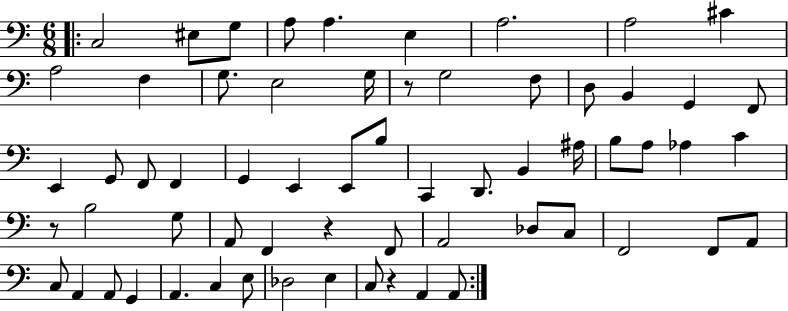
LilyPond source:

{
  \clef bass
  \numericTimeSignature
  \time 6/8
  \key c \major
  \repeat volta 2 { \bar ".|:" c2 eis8 g8 | a8 a4. e4 | a2. | a2 cis'4 | \break a2 f4 | g8. e2 g16 | r8 g2 f8 | d8 b,4 g,4 f,8 | \break e,4 g,8 f,8 f,4 | g,4 e,4 e,8 b8 | c,4 d,8. b,4 ais16 | b8 a8 aes4 c'4 | \break r8 b2 g8 | a,8 f,4 r4 f,8 | a,2 des8 c8 | f,2 f,8 a,8 | \break c8 a,4 a,8 g,4 | a,4. c4 e8 | des2 e4 | c8 r4 a,4 a,8 | \break }
}